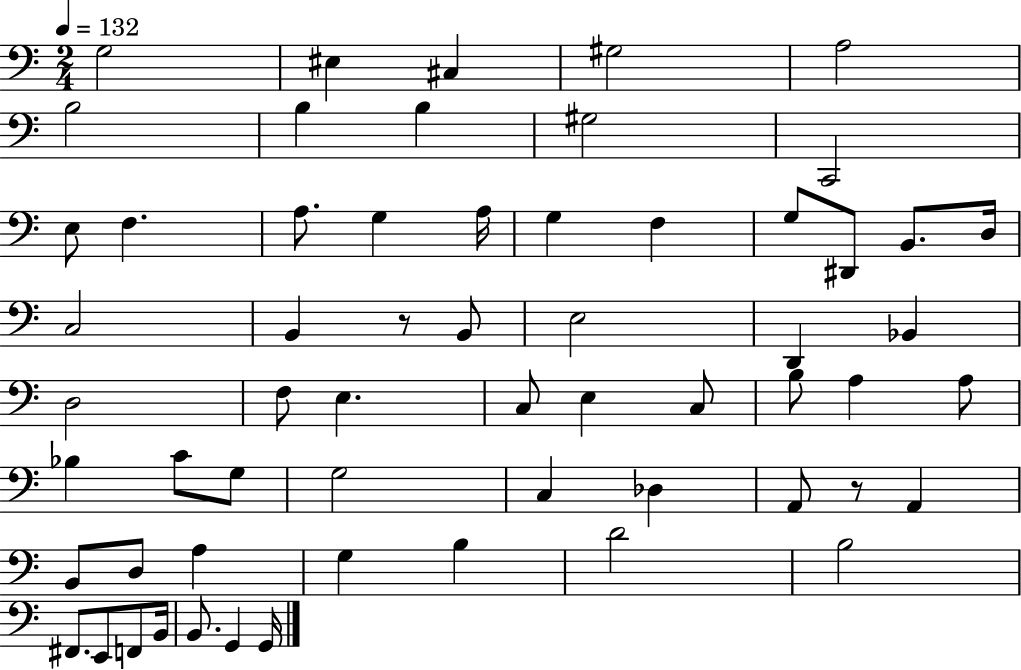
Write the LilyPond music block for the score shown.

{
  \clef bass
  \numericTimeSignature
  \time 2/4
  \key c \major
  \tempo 4 = 132
  g2 | eis4 cis4 | gis2 | a2 | \break b2 | b4 b4 | gis2 | c,2 | \break e8 f4. | a8. g4 a16 | g4 f4 | g8 dis,8 b,8. d16 | \break c2 | b,4 r8 b,8 | e2 | d,4 bes,4 | \break d2 | f8 e4. | c8 e4 c8 | b8 a4 a8 | \break bes4 c'8 g8 | g2 | c4 des4 | a,8 r8 a,4 | \break b,8 d8 a4 | g4 b4 | d'2 | b2 | \break fis,8. e,8 f,8 b,16 | b,8. g,4 g,16 | \bar "|."
}